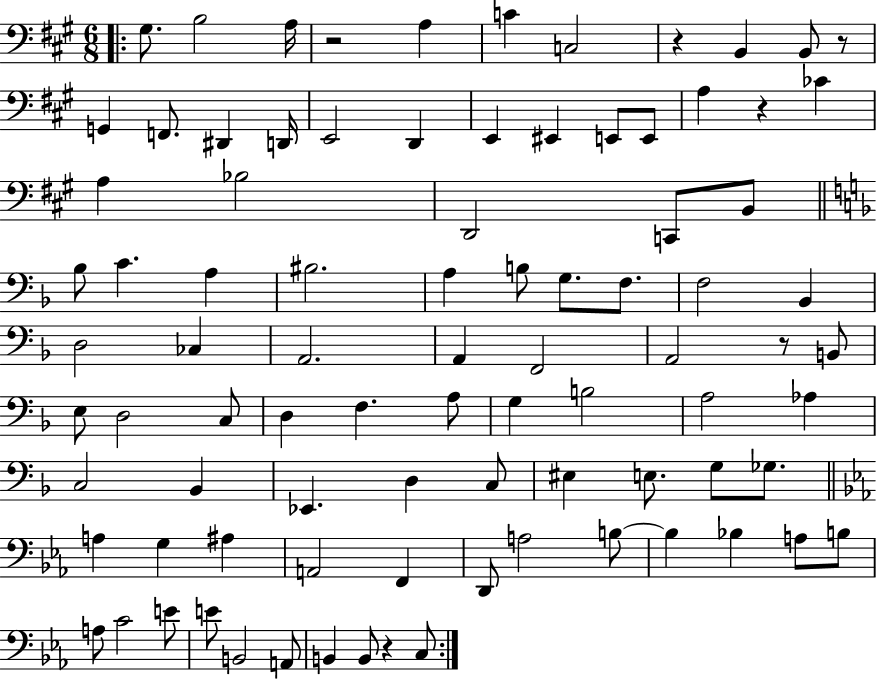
G#3/e. B3/h A3/s R/h A3/q C4/q C3/h R/q B2/q B2/e R/e G2/q F2/e. D#2/q D2/s E2/h D2/q E2/q E#2/q E2/e E2/e A3/q R/q Cb4/q A3/q Bb3/h D2/h C2/e B2/e Bb3/e C4/q. A3/q B#3/h. A3/q B3/e G3/e. F3/e. F3/h Bb2/q D3/h Cb3/q A2/h. A2/q F2/h A2/h R/e B2/e E3/e D3/h C3/e D3/q F3/q. A3/e G3/q B3/h A3/h Ab3/q C3/h Bb2/q Eb2/q. D3/q C3/e E#3/q E3/e. G3/e Gb3/e. A3/q G3/q A#3/q A2/h F2/q D2/e A3/h B3/e B3/q Bb3/q A3/e B3/e A3/e C4/h E4/e E4/e B2/h A2/e B2/q B2/e R/q C3/e